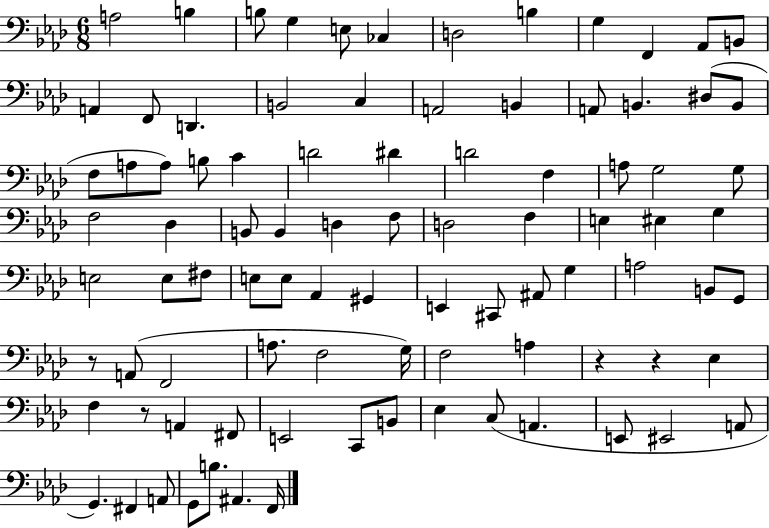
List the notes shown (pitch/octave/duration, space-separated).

A3/h B3/q B3/e G3/q E3/e Cb3/q D3/h B3/q G3/q F2/q Ab2/e B2/e A2/q F2/e D2/q. B2/h C3/q A2/h B2/q A2/e B2/q. D#3/e B2/e F3/e A3/e A3/e B3/e C4/q D4/h D#4/q D4/h F3/q A3/e G3/h G3/e F3/h Db3/q B2/e B2/q D3/q F3/e D3/h F3/q E3/q E#3/q G3/q E3/h E3/e F#3/e E3/e E3/e Ab2/q G#2/q E2/q C#2/e A#2/e G3/q A3/h B2/e G2/e R/e A2/e F2/h A3/e. F3/h G3/s F3/h A3/q R/q R/q Eb3/q F3/q R/e A2/q F#2/e E2/h C2/e B2/e Eb3/q C3/e A2/q. E2/e E#2/h A2/e G2/q. F#2/q A2/e G2/e B3/e. A#2/q. F2/s